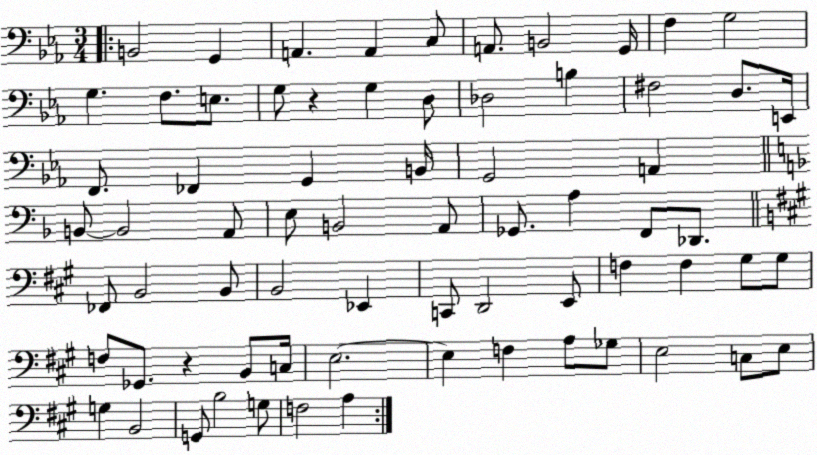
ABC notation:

X:1
T:
M:3/4
L:1/8
K:Eb clef=bass
|: =B,,4 G,,2 | =A,,3 =A,,2 C, | =A,,3/2 =B,,4 G,,/2 | F,2 G,4 |
G,3 F,3/2 =E,3/2 | G, z2 G,2 D, | _D,4 =B,2 | ^F,4 D,3/2 =E,,/2 |
F,,3/2 _F,,2 G,,2 =B,,/2 | G,,4 =A,,2 ||
K:F clef=bass
=B,,- =B,,4 A,, | E, =B,,4 A,, | _G,,3/2 A,2 F,, _D,,3/2 ||
K:A clef=bass
_F,, B,,4 B,, | B,,4 _E,,2 | =C,, D,,4 E,, | =F,2 =F,2 G, G, |
=F, _G,,3/2 z2 B,, =C,/2 | E,6- | E,2 =F,2 A, _G, | E,4 =C, E, |
=G,2 B,,4 | =G,, B,4 =G, | =F,4 A,2 :|